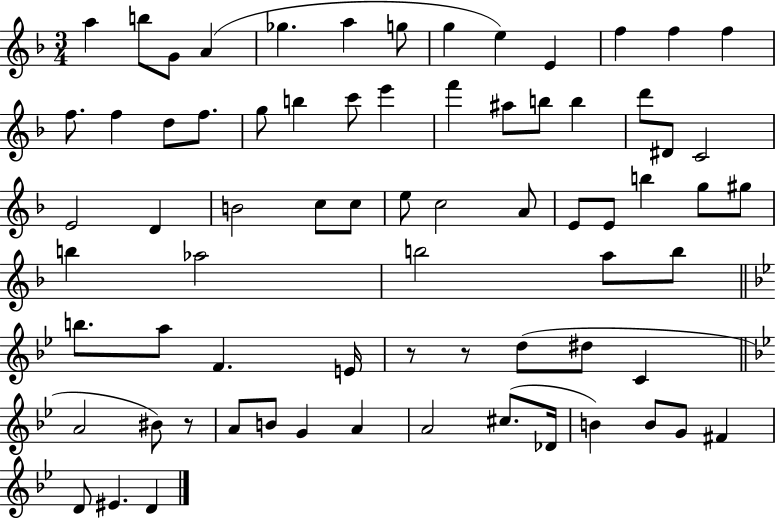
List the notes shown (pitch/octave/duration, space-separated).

A5/q B5/e G4/e A4/q Gb5/q. A5/q G5/e G5/q E5/q E4/q F5/q F5/q F5/q F5/e. F5/q D5/e F5/e. G5/e B5/q C6/e E6/q F6/q A#5/e B5/e B5/q D6/e D#4/e C4/h E4/h D4/q B4/h C5/e C5/e E5/e C5/h A4/e E4/e E4/e B5/q G5/e G#5/e B5/q Ab5/h B5/h A5/e B5/e B5/e. A5/e F4/q. E4/s R/e R/e D5/e D#5/e C4/q A4/h B#4/e R/e A4/e B4/e G4/q A4/q A4/h C#5/e. Db4/s B4/q B4/e G4/e F#4/q D4/e E#4/q. D4/q